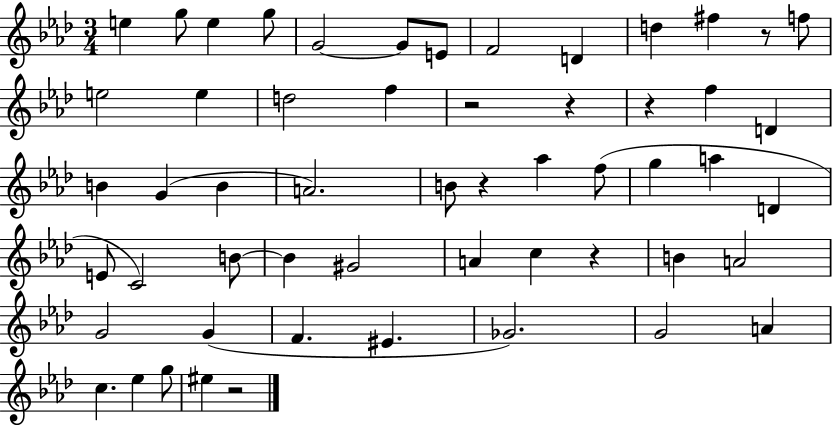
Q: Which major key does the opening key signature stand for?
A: Ab major